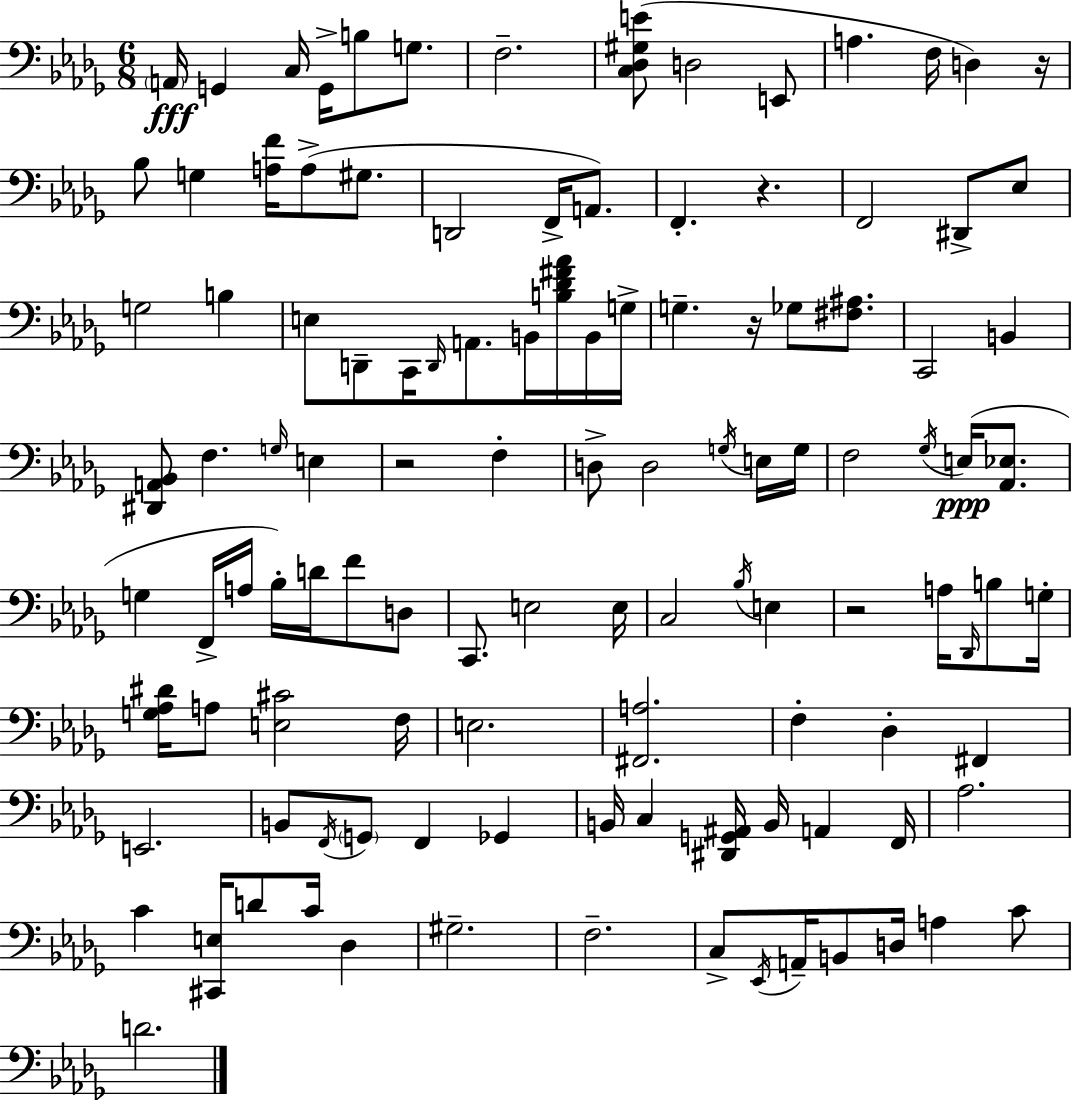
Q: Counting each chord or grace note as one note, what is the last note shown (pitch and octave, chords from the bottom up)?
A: D4